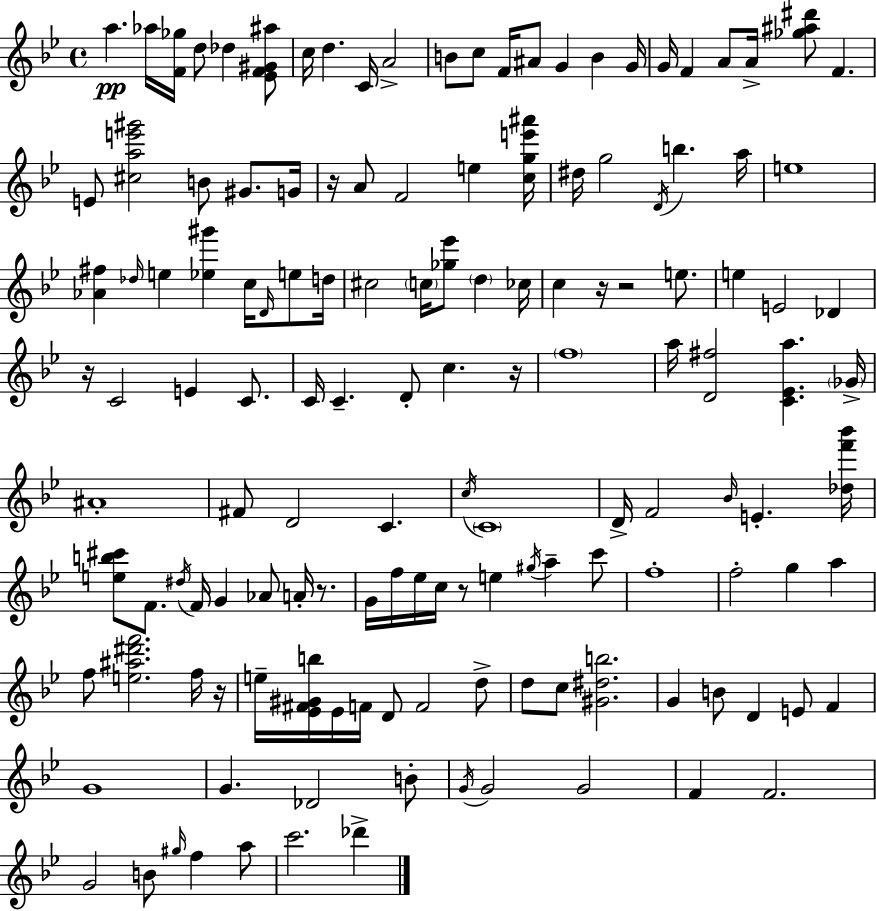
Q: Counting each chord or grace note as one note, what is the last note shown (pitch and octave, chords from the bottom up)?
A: Db6